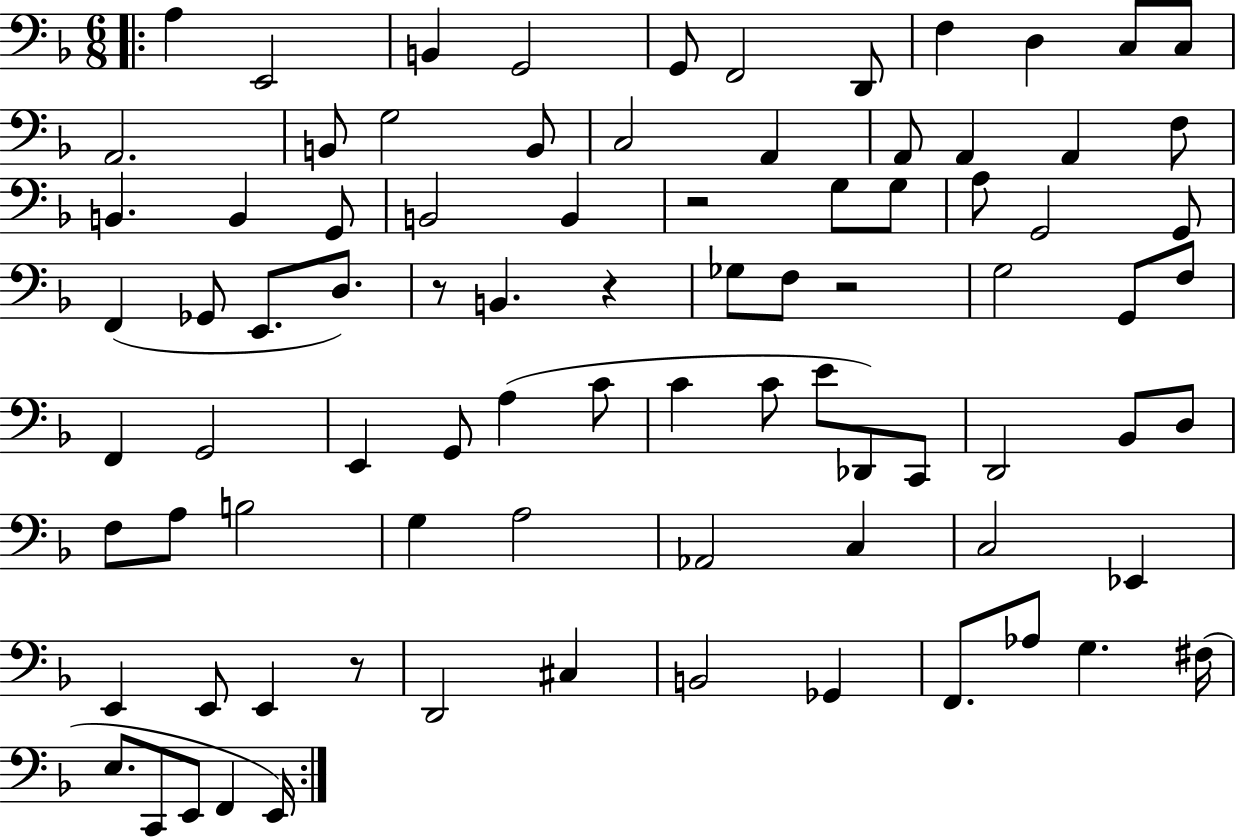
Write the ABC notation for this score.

X:1
T:
M:6/8
L:1/8
K:F clef=bass
|: A,2 E,,4 | =B,,2 G,,4 | G,, F,,4 D,, | F,2 D,2 C, C, |
A,,6 | =B,, G,4 =B,, | C,4 A,,2 | A,, A,,2 A,,2 F, |
=B,,3 =B,,2 G,, | =B,,4 =B,,2 | z4 G, G, | A, G,,4 G,, |
(F,,2 _G,, E,,3/2 D,3/2) | z =B,,3 z2 | _G, F, z4 | G,4 G,, F, |
F,,2 G,,4 | E,,2 G,, (A,2 C | C2 C E _D,,) C,, | D,,4 B,, D, |
F, A, =B,4 | G,2 A,4 | _A,,4 C,2 | C,4 _E,,2 |
E,,2 E,, E,,2 z | D,,4 ^C,2 | =B,,4 _G,,2 | F,,3/2 _A, G,3 (^F,/2 |
E,3/2 C,, E,, F,,2 E,,/2) :|